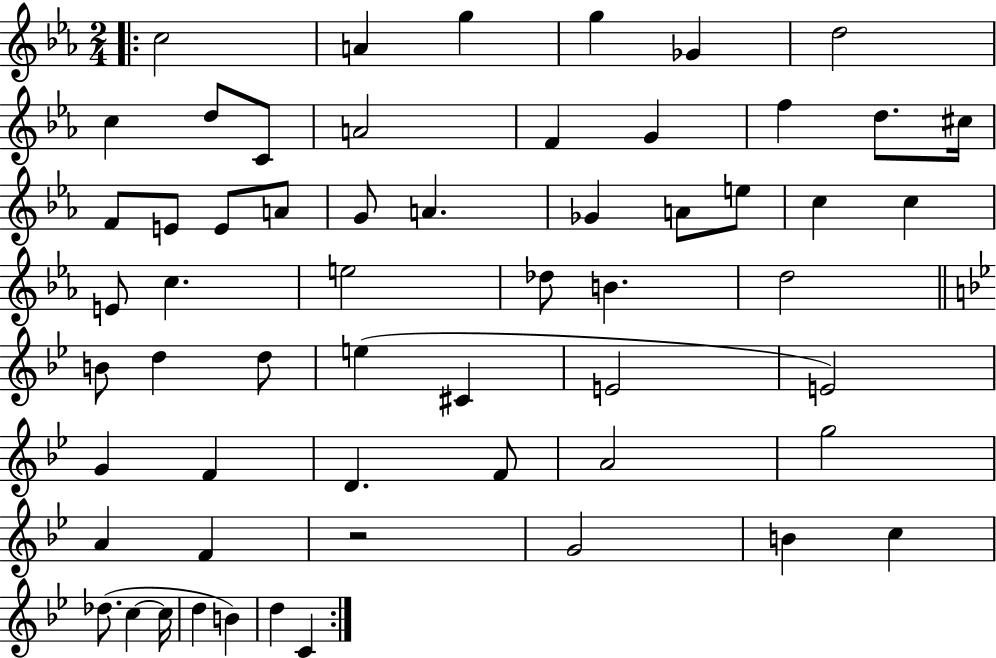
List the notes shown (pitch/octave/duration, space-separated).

C5/h A4/q G5/q G5/q Gb4/q D5/h C5/q D5/e C4/e A4/h F4/q G4/q F5/q D5/e. C#5/s F4/e E4/e E4/e A4/e G4/e A4/q. Gb4/q A4/e E5/e C5/q C5/q E4/e C5/q. E5/h Db5/e B4/q. D5/h B4/e D5/q D5/e E5/q C#4/q E4/h E4/h G4/q F4/q D4/q. F4/e A4/h G5/h A4/q F4/q R/h G4/h B4/q C5/q Db5/e. C5/q C5/s D5/q B4/q D5/q C4/q